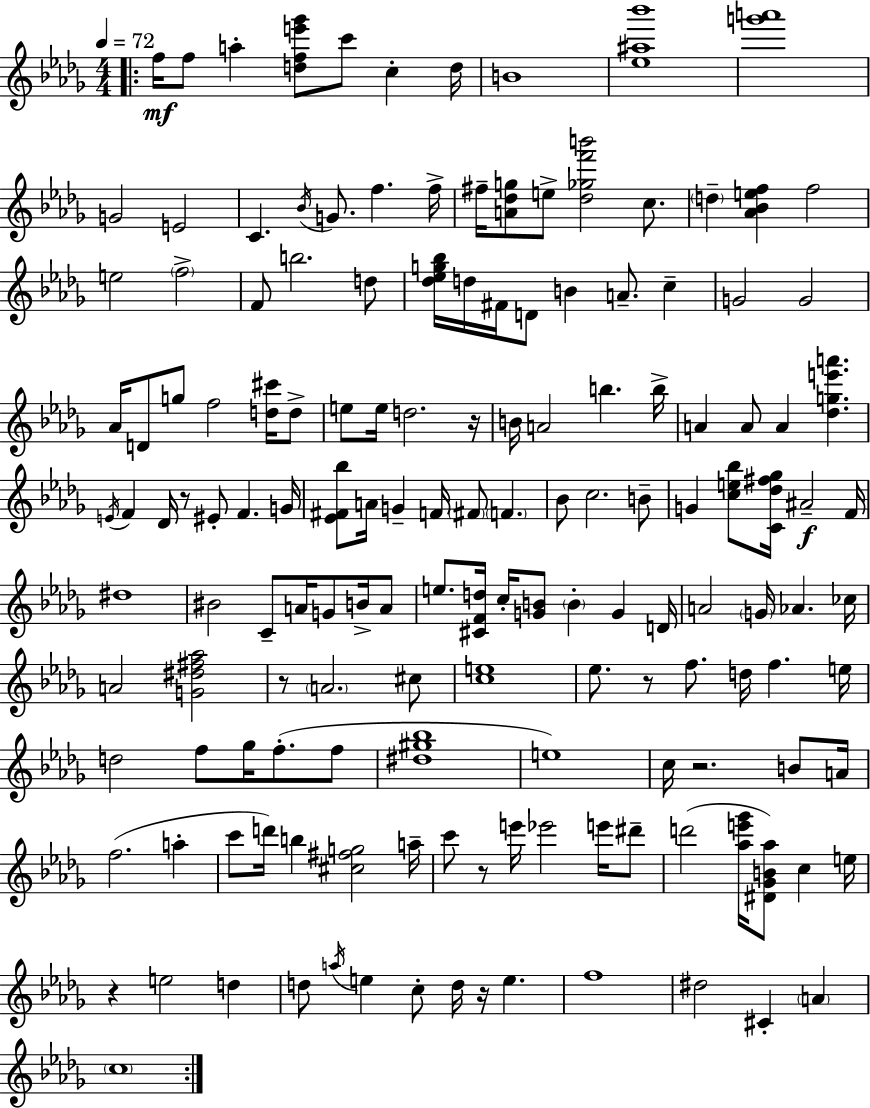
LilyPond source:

{
  \clef treble
  \numericTimeSignature
  \time 4/4
  \key bes \minor
  \tempo 4 = 72
  \repeat volta 2 { \bar ".|:" f''16\mf f''8 a''4-. <d'' f'' e''' ges'''>8 c'''8 c''4-. d''16 | b'1 | <ees'' ais'' bes'''>1 | <g''' a'''>1 | \break g'2 e'2 | c'4. \acciaccatura { bes'16 } g'8. f''4. f''16-> | fis''16-- <a' des'' g''>8 e''8-> <des'' ges'' f''' b'''>2 c''8. | \parenthesize d''4-- <aes' bes' e'' f''>4 f''2 | \break e''2 \parenthesize f''2-> | f'8 b''2. d''8 | <des'' ees'' g'' bes''>16 d''16 fis'16 d'8 b'4 a'8.-- c''4-- | g'2 g'2 | \break aes'16 d'8 g''8 f''2 <d'' cis'''>16 d''8-> | e''8 e''16 d''2. r16 | b'16 a'2 b''4. b''16-> | a'4 a'8 a'4 <des'' g'' e''' a'''>4. | \break \acciaccatura { e'16 } f'4 des'16 r8 eis'8-. f'4. g'16 | <ees' fis' bes''>8 a'16 g'4-- f'16 \parenthesize fis'8 \parenthesize f'4. | bes'8 c''2. b'8-- | g'4 <c'' e'' bes''>8 <c' des'' fis'' ges''>16 ais'2--\f f'16 | \break dis''1 | bis'2 c'8-- a'16 g'8 b'16-> a'8 | e''8. <cis' f' d''>16 c''16-. <g' b'>8 \parenthesize b'4-. g'4 d'16 | a'2 \parenthesize g'16 aes'4. ces''16 | \break a'2 <g' dis'' fis'' aes''>2 | r8 \parenthesize a'2. cis''8 | <c'' e''>1 | ees''8. r8 f''8. d''16 f''4. e''16 | \break d''2 f''8 ges''16 f''8.-.( f''8 | <dis'' gis'' bes''>1 | e''1) | c''16 r2. b'8 a'16 | \break f''2.( a''4-. | c'''8 d'''16) b''4 <cis'' fis'' g''>2 a''16-- | c'''8 r8 e'''16 ees'''2 e'''16 dis'''8-- | d'''2( <aes'' e''' ges'''>16 <dis' ges' b' aes''>8) c''4 e''16 | \break r4 e''2 d''4 | d''8 \acciaccatura { a''16 } e''4 c''8-. d''16 r16 e''4. | f''1 | dis''2 cis'4-. \parenthesize a'4 | \break \parenthesize c''1 | }
}